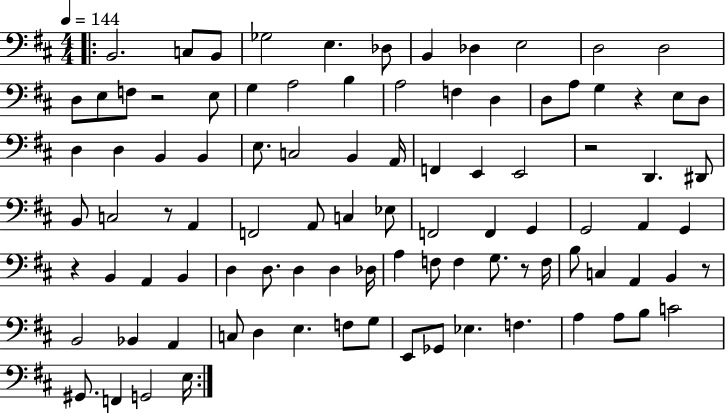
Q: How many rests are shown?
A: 7